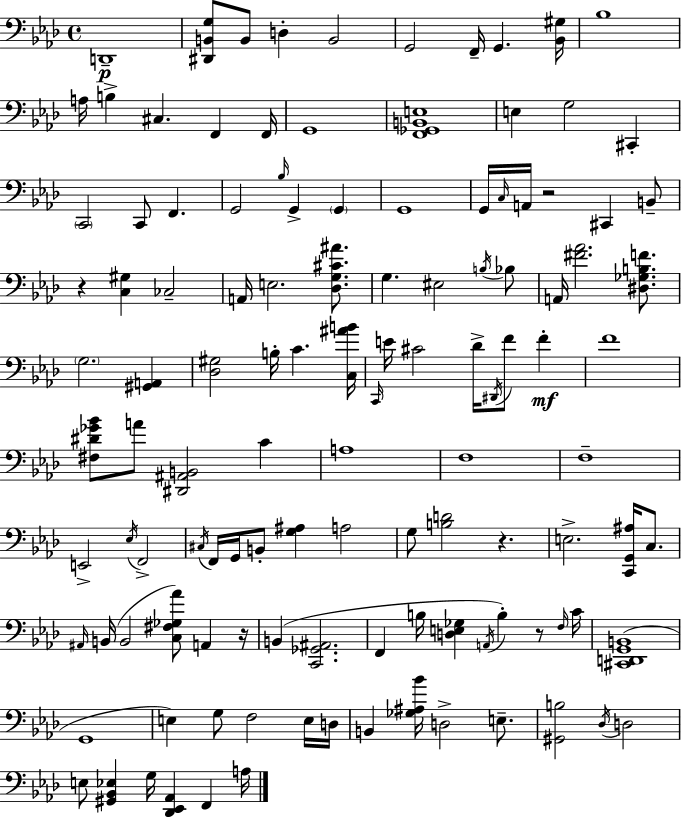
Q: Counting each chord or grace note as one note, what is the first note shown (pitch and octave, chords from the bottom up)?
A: D2